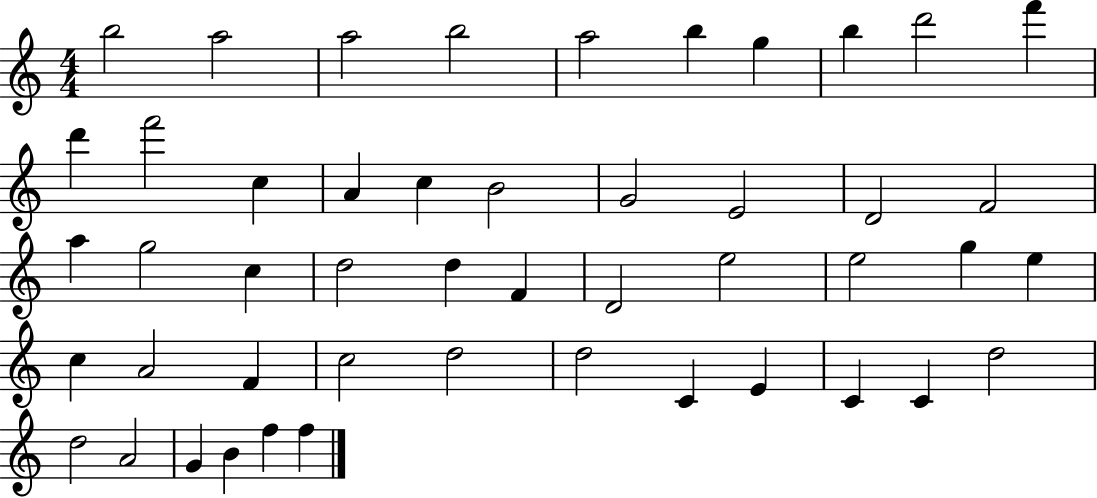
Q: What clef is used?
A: treble